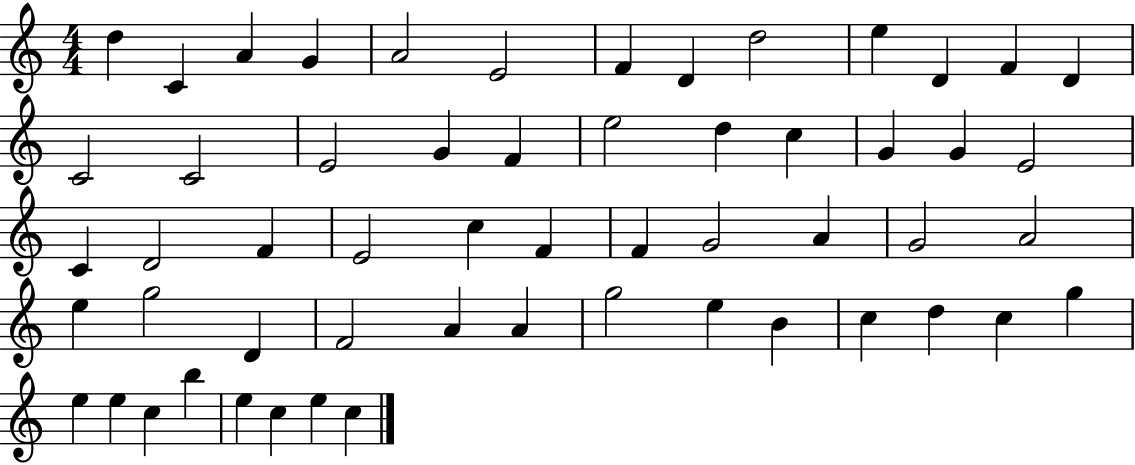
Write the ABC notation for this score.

X:1
T:
M:4/4
L:1/8
K:C
d2 C2 A2 G2 | A4 E4 | F2 D2 d4 | e2 D2 F2 D2 |
C4 C4 | E4 G2 F2 | e4 d2 c2 | G2 G2 E4 |
C2 D4 F2 | E4 c2 F2 | F2 G4 A2 | G4 A4 |
e2 g4 D2 | F4 A2 A2 | g4 e2 B2 | c2 d2 c2 g2 |
e2 e2 c2 b2 | e2 c2 e2 c2 |]